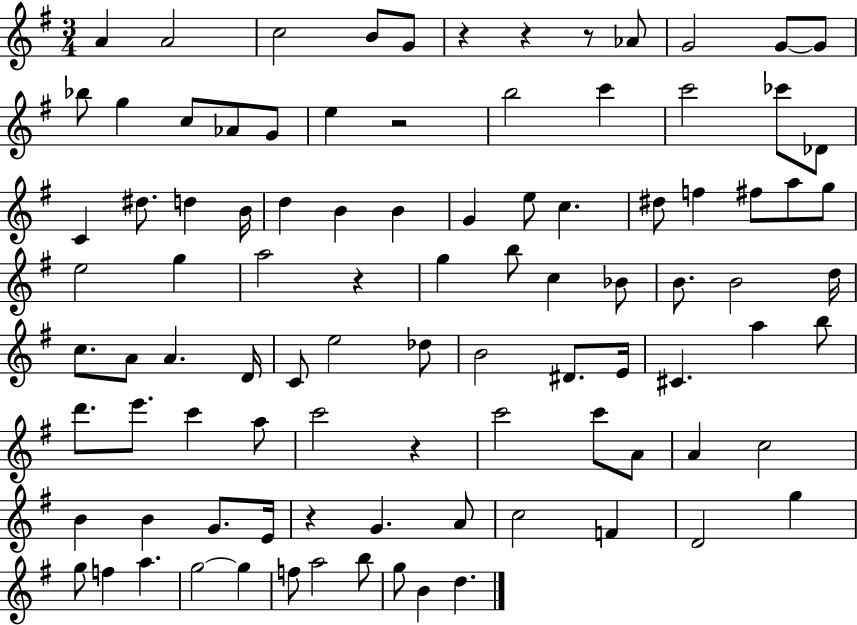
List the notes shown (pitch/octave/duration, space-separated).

A4/q A4/h C5/h B4/e G4/e R/q R/q R/e Ab4/e G4/h G4/e G4/e Bb5/e G5/q C5/e Ab4/e G4/e E5/q R/h B5/h C6/q C6/h Cb6/e Db4/e C4/q D#5/e. D5/q B4/s D5/q B4/q B4/q G4/q E5/e C5/q. D#5/e F5/q F#5/e A5/e G5/e E5/h G5/q A5/h R/q G5/q B5/e C5/q Bb4/e B4/e. B4/h D5/s C5/e. A4/e A4/q. D4/s C4/e E5/h Db5/e B4/h D#4/e. E4/s C#4/q. A5/q B5/e D6/e. E6/e. C6/q A5/e C6/h R/q C6/h C6/e A4/e A4/q C5/h B4/q B4/q G4/e. E4/s R/q G4/q. A4/e C5/h F4/q D4/h G5/q G5/e F5/q A5/q. G5/h G5/q F5/e A5/h B5/e G5/e B4/q D5/q.